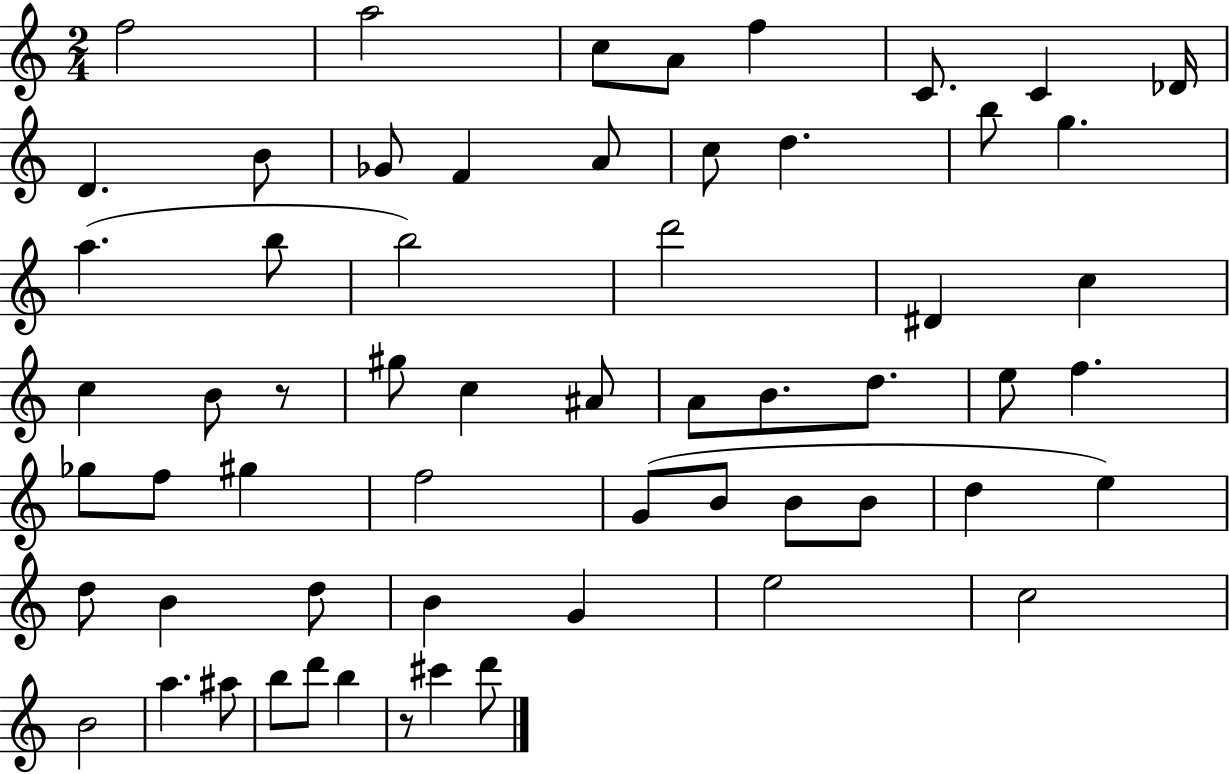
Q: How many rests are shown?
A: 2